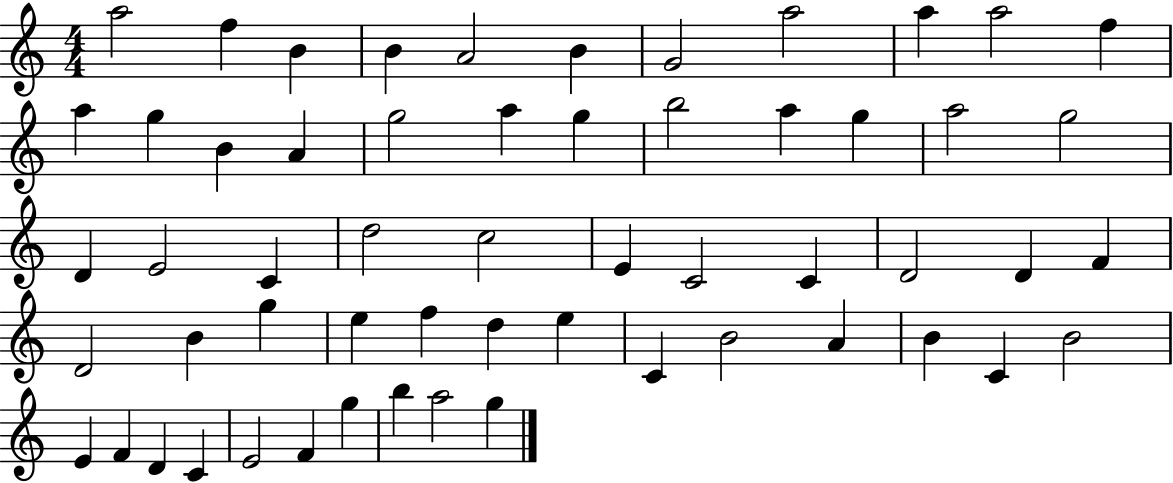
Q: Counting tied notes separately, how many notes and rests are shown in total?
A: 57